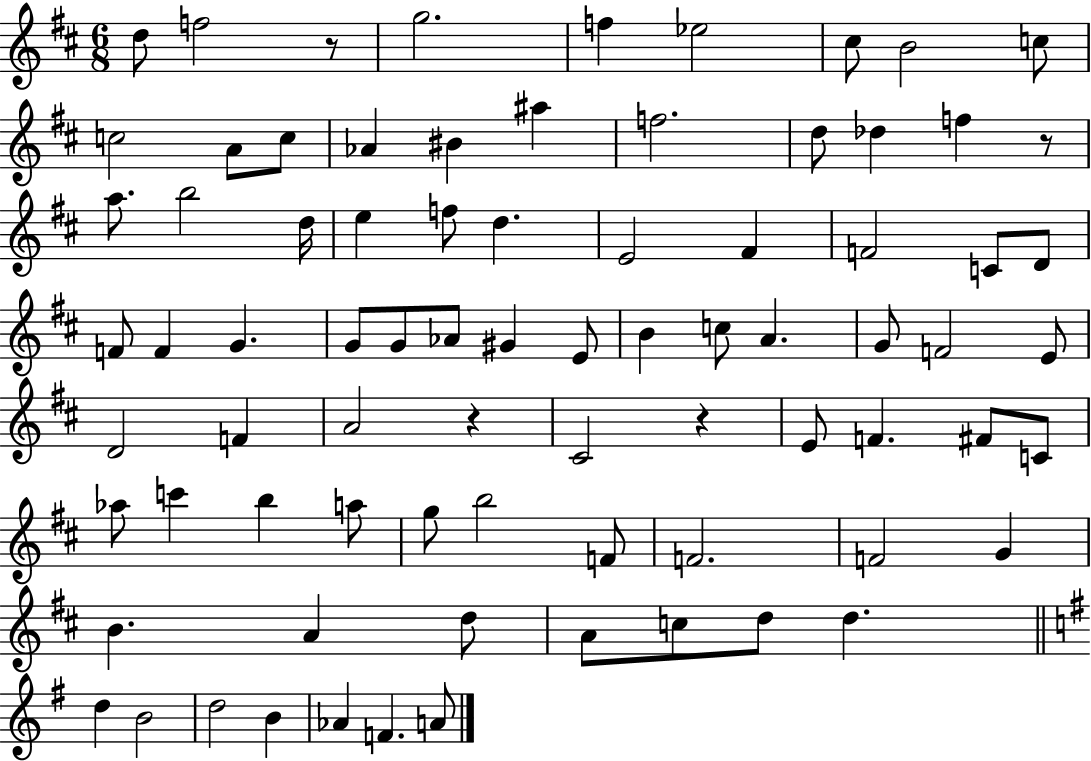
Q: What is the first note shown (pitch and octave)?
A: D5